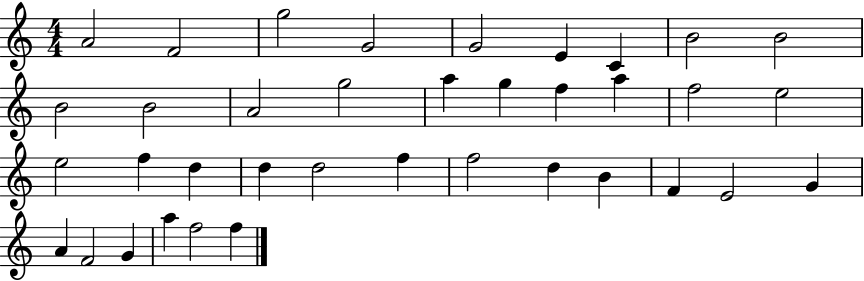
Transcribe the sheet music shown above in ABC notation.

X:1
T:
M:4/4
L:1/8
K:C
A4 F4 | g4 G4 | G4 E2 C2 | B4 B4 |
B4 B4 | A4 g4 | a2 g2 f2 a2 | f4 e4 |
e4 f2 d2 | d2 d4 f2 | f4 d2 B2 | F2 E4 G2 |
A2 F4 G2 | a2 f4 f2 |]